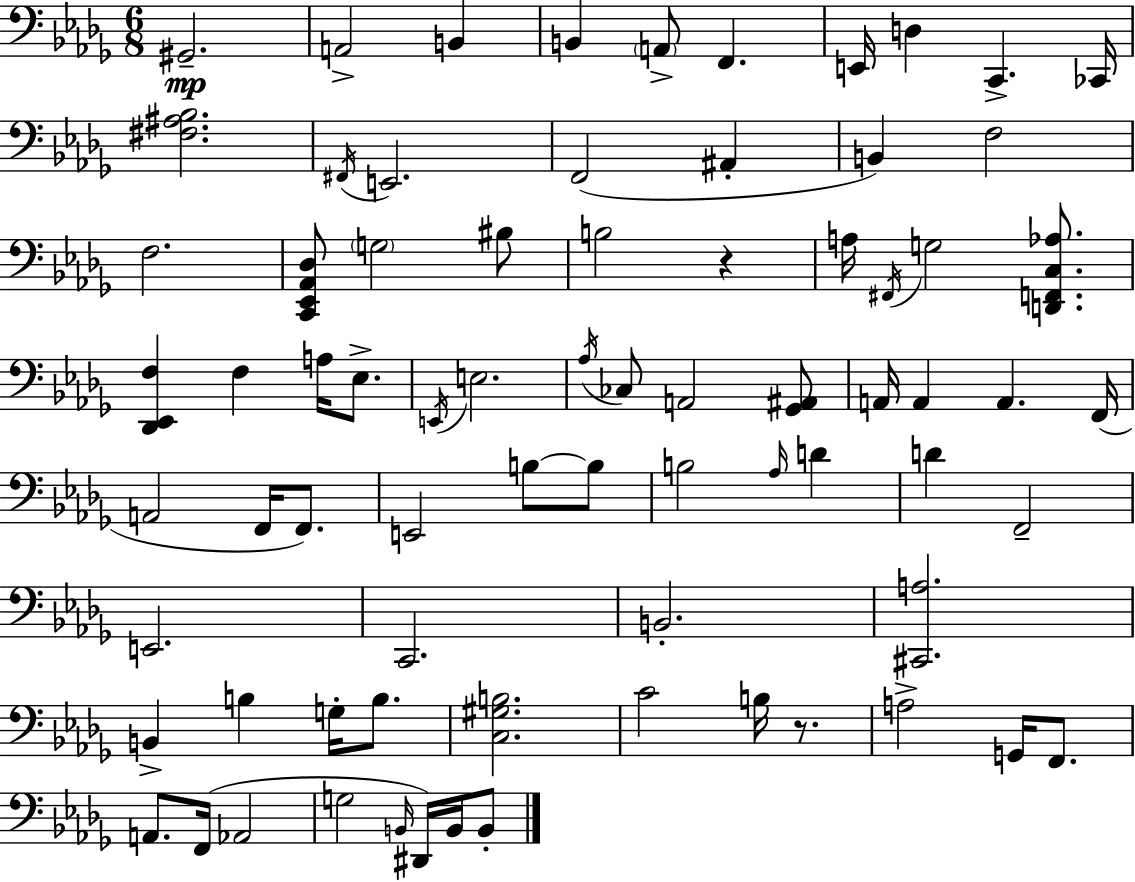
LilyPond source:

{
  \clef bass
  \numericTimeSignature
  \time 6/8
  \key bes \minor
  gis,2.--\mp | a,2-> b,4 | b,4 \parenthesize a,8-> f,4. | e,16 d4 c,4.-> ces,16 | \break <fis ais bes>2. | \acciaccatura { fis,16 } e,2. | f,2( ais,4-. | b,4) f2 | \break f2. | <c, ees, aes, des>8 \parenthesize g2 bis8 | b2 r4 | a16 \acciaccatura { fis,16 } g2 <d, f, c aes>8. | \break <des, ees, f>4 f4 a16 ees8.-> | \acciaccatura { e,16 } e2. | \acciaccatura { aes16 } ces8 a,2 <ges, ais,>8 | a,16 a,4 a,4. f,16( | \break a,2 f,16 f,8.) | e,2 b8~ b8 | b2 \grace { aes16 } d'4 | d'4 f,2-- | \break e,2. | c,2. | b,2.-. | <cis, a>2. | \break b,4-> b4 g16-. b8. | <c gis b>2. | c'2 b16 r8. | a2-> g,16 f,8. | \break a,8. f,16( aes,2 | g2 \grace { b,16 }) dis,16 b,16 b,8-. | \bar "|."
}